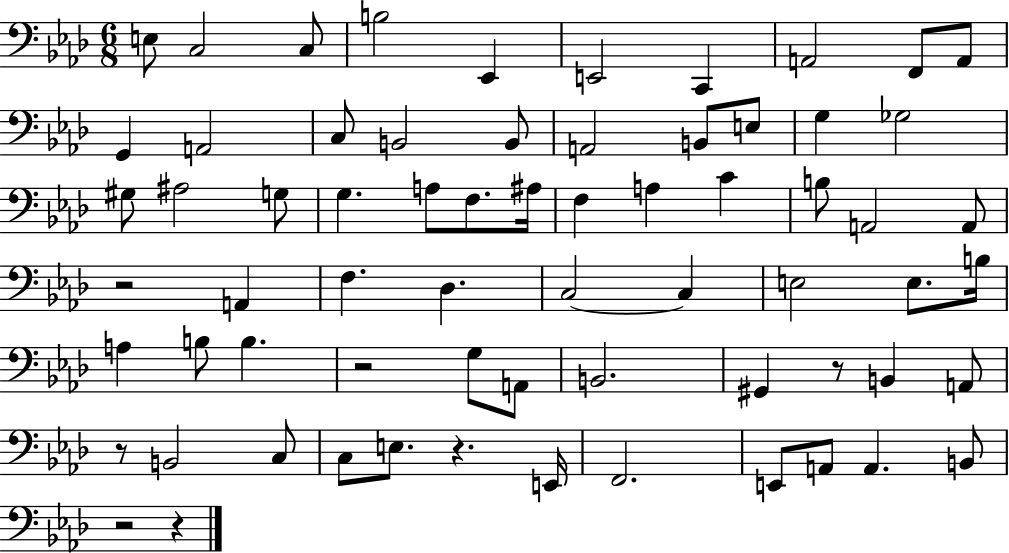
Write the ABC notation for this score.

X:1
T:
M:6/8
L:1/8
K:Ab clef=bass
=E, C,4 C, | =B,4 E,,2 | =E,,4 C,,2 | =A,,4 F,, =A,, |
G,,2 =A,,4 | C, =B,,4 =B,, | =A,,4 =B,, =E, | G,2 _G,4 |
^G, ^A,4 =G, | G,3 =A, F,3/2 ^A,/2 | F,2 =A,2 C2 | =B, =A,,4 =A,, |
z4 =A,,2 | F,3 D,3 | C,4- C,2 | =E,4 =E,3/2 =B,/2 |
=A,2 =B, =B,3 | z4 G, =A,, | =B,,6 | ^G,,2 z =B,,2 =A,, |
z =B,,4 C, | C, =E,3/2 z3 =E,,/2 | F,,6 | =E,, =A,, =A,,3 =B,, |
z4 z2 |]